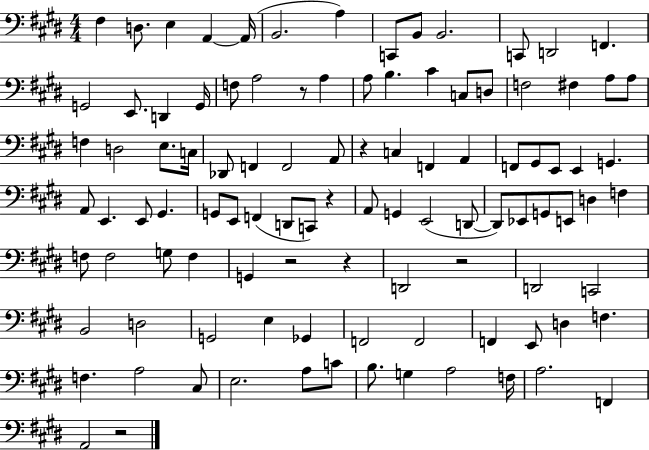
F#3/q D3/e. E3/q A2/q A2/s B2/h. A3/q C2/e B2/e B2/h. C2/e D2/h F2/q. G2/h E2/e. D2/q G2/s F3/e A3/h R/e A3/q A3/e B3/q. C#4/q C3/e D3/e F3/h F#3/q A3/e A3/e F3/q D3/h E3/e. C3/s Db2/e F2/q F2/h A2/e R/q C3/q F2/q A2/q F2/e G#2/e E2/e E2/q G2/q. A2/e E2/q. E2/e G#2/q. G2/e E2/e F2/q D2/e C2/e R/q A2/e G2/q E2/h D2/e D2/e Eb2/e G2/e E2/e D3/q F3/q F3/e F3/h G3/e F3/q G2/q R/h R/q D2/h R/h D2/h C2/h B2/h D3/h G2/h E3/q Gb2/q F2/h F2/h F2/q E2/e D3/q F3/q. F3/q. A3/h C#3/e E3/h. A3/e C4/e B3/e. G3/q A3/h F3/s A3/h. F2/q A2/h R/h